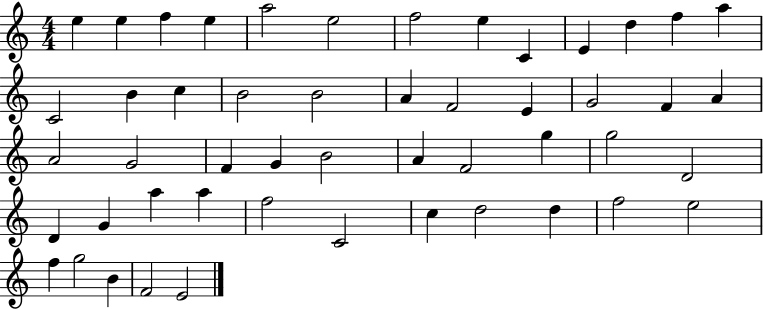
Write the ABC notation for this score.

X:1
T:
M:4/4
L:1/8
K:C
e2 e2 f2 e2 | a4 e4 | f4 e2 C2 | E2 d2 f2 a2 |
C4 B2 c2 | B4 B4 | A2 F4 E2 | G4 F2 A2 |
A4 G4 | F2 G2 B4 | A2 F4 g2 | g4 D4 |
D2 G2 a2 a2 | f4 C4 | c2 d4 d2 | f4 e4 |
f2 g4 B2 | F4 E4 |]